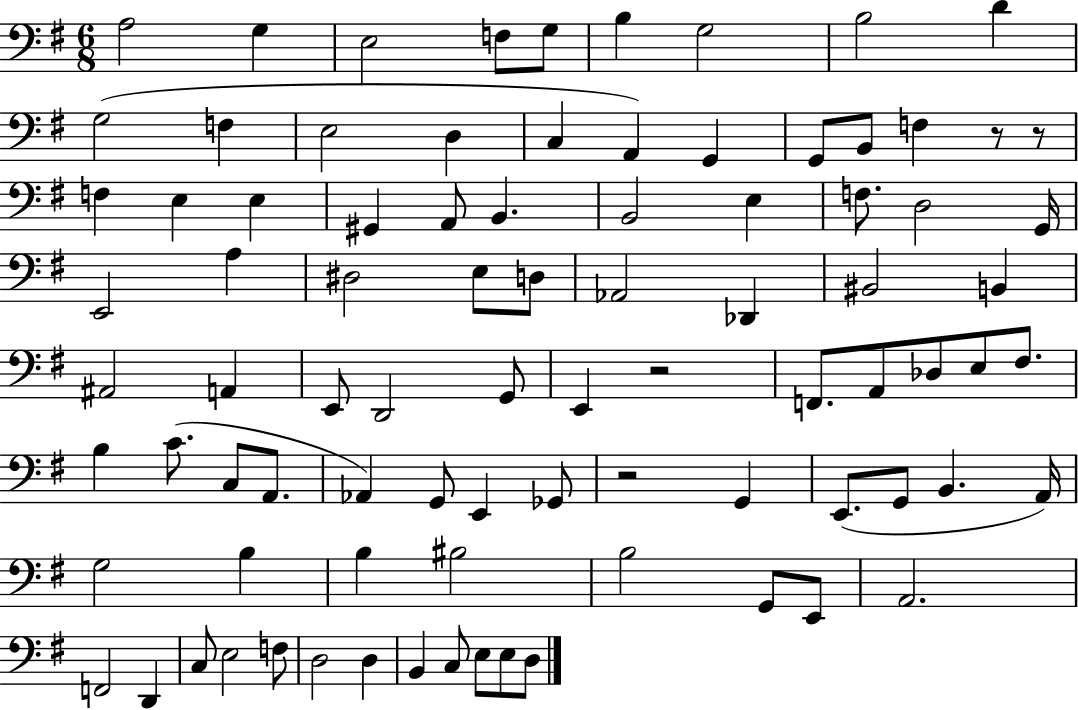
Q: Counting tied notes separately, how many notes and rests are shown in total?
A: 87